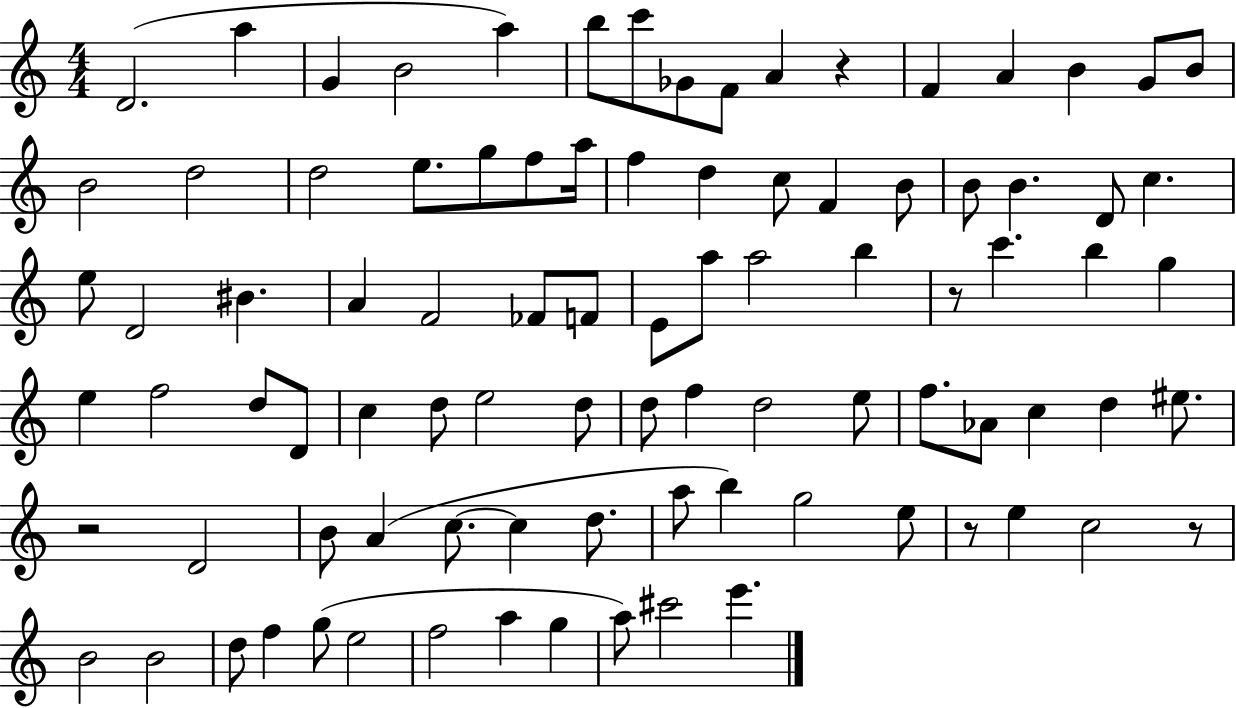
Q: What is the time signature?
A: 4/4